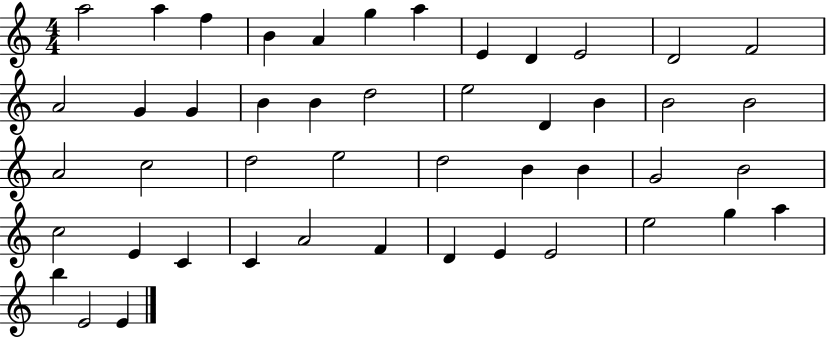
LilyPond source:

{
  \clef treble
  \numericTimeSignature
  \time 4/4
  \key c \major
  a''2 a''4 f''4 | b'4 a'4 g''4 a''4 | e'4 d'4 e'2 | d'2 f'2 | \break a'2 g'4 g'4 | b'4 b'4 d''2 | e''2 d'4 b'4 | b'2 b'2 | \break a'2 c''2 | d''2 e''2 | d''2 b'4 b'4 | g'2 b'2 | \break c''2 e'4 c'4 | c'4 a'2 f'4 | d'4 e'4 e'2 | e''2 g''4 a''4 | \break b''4 e'2 e'4 | \bar "|."
}